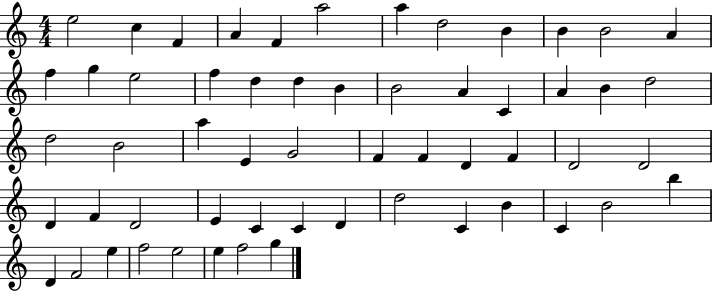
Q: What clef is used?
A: treble